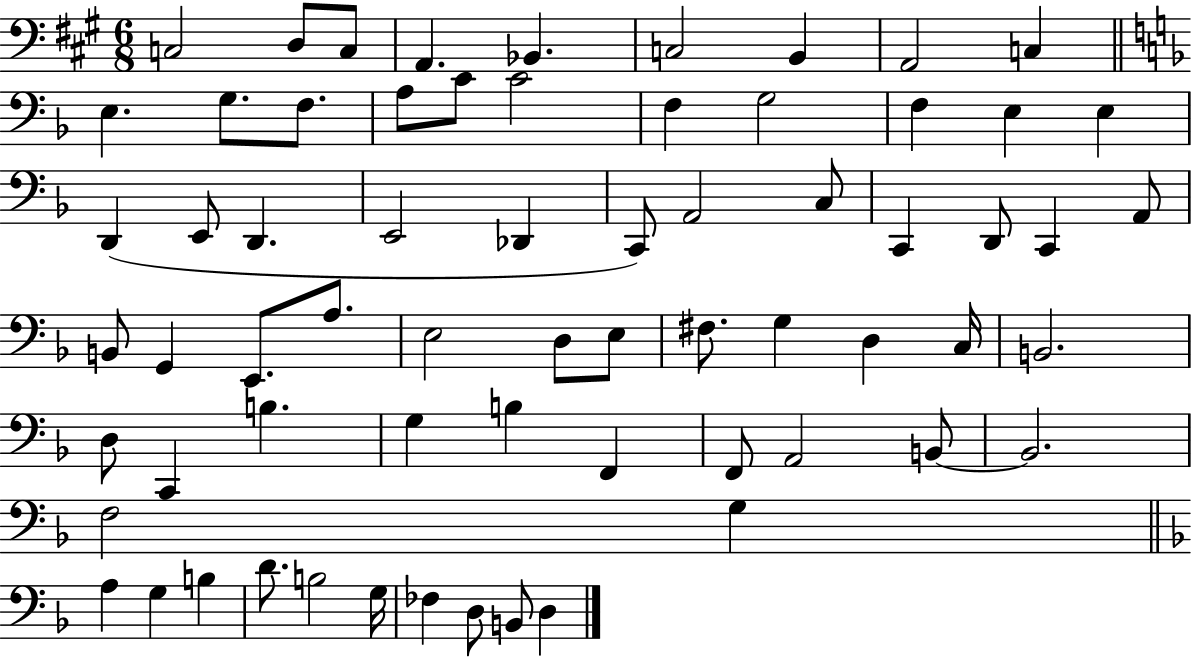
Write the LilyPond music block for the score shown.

{
  \clef bass
  \numericTimeSignature
  \time 6/8
  \key a \major
  c2 d8 c8 | a,4. bes,4. | c2 b,4 | a,2 c4 | \break \bar "||" \break \key f \major e4. g8. f8. | a8 c'8 c'2 | f4 g2 | f4 e4 e4 | \break d,4( e,8 d,4. | e,2 des,4 | c,8) a,2 c8 | c,4 d,8 c,4 a,8 | \break b,8 g,4 e,8. a8. | e2 d8 e8 | fis8. g4 d4 c16 | b,2. | \break d8 c,4 b4. | g4 b4 f,4 | f,8 a,2 b,8~ | b,2. | \break f2 g4 | \bar "||" \break \key d \minor a4 g4 b4 | d'8. b2 g16 | fes4 d8 b,8 d4 | \bar "|."
}